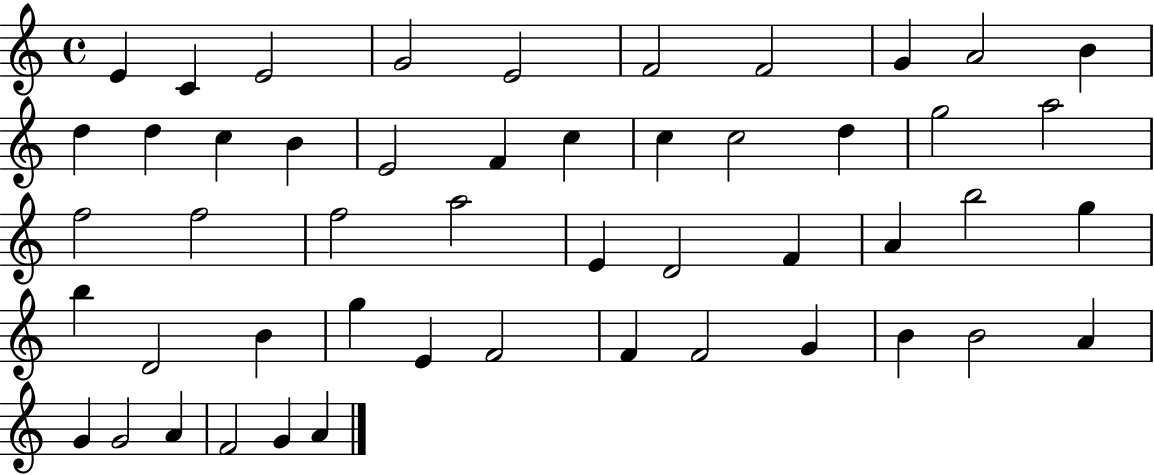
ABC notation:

X:1
T:
M:C
L:1/8
K:C
E2 C2 E4 | G4 E4 | F4 F4 | G2 A4 B2 |
d2 d2 c2 B2 | E4 F2 c2 | c2 c4 d2 | g4 a4 |
f4 f4 | f4 a4 | E2 D4 F2 | A2 b4 g2 |
b2 D4 B2 | g2 E2 F4 | F2 F4 G2 | B2 B4 A2 |
G2 G4 A2 | F4 G2 A2 |]